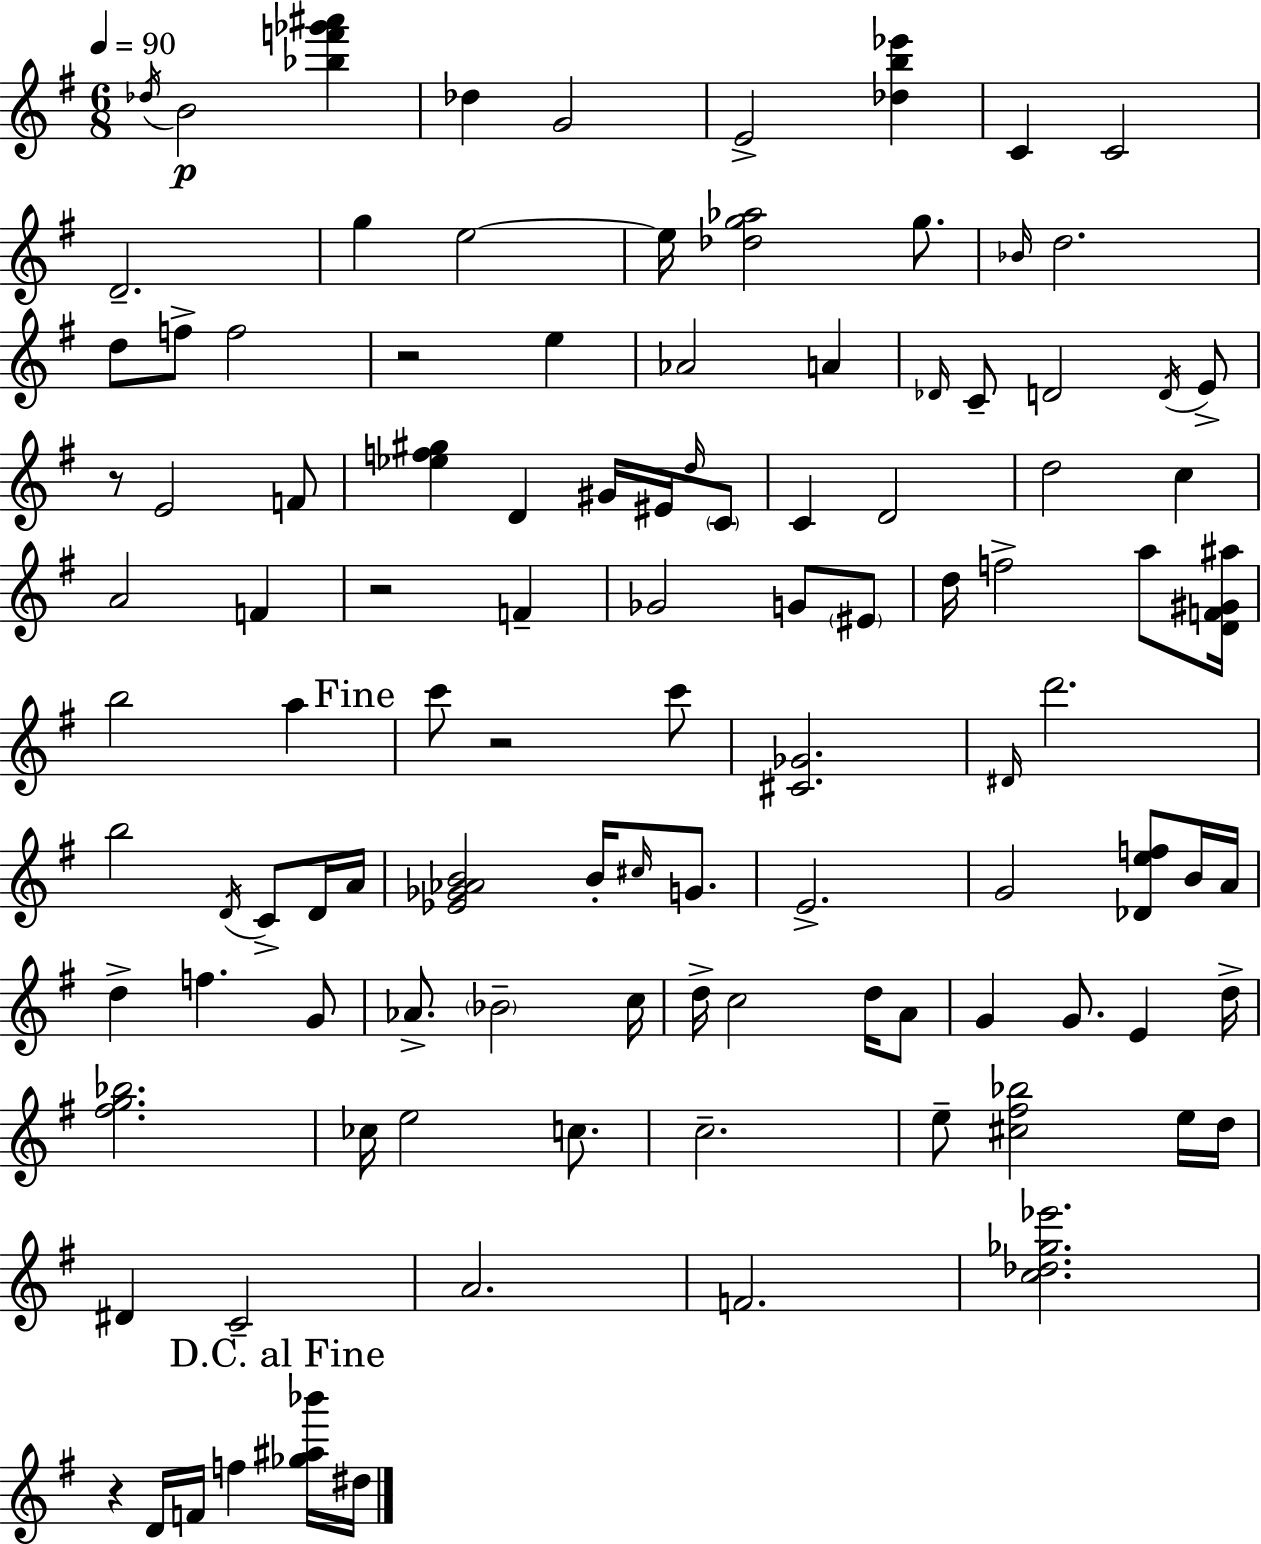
{Db5/s} B4/h [Bb5,F6,Gb6,A#6]/q Db5/q G4/h E4/h [Db5,B5,Eb6]/q C4/q C4/h D4/h. G5/q E5/h E5/s [Db5,G5,Ab5]/h G5/e. {Bb4/s} D5/h. D5/e F5/e F5/h R/h E5/q Ab4/h A4/q {Db4/s} C4/e D4/h {D4/s} E4/e R/e E4/h F4/e [Eb5,F5,G#5]/q D4/q G#4/s E#4/s {D5/s} C4/e C4/q D4/h D5/h C5/q A4/h F4/q R/h F4/q Gb4/h G4/e E#4/e D5/s F5/h A5/e [D4,F4,G#4,A#5]/s B5/h A5/q C6/e R/h C6/e [C#4,Gb4]/h. {D#4/s} D6/h. B5/h {D4/s} C4/e D4/s A4/s [Eb4,Gb4,Ab4,B4]/h B4/s {C#5/s} G4/e. E4/h. G4/h [Db4,E5,F5]/e B4/s A4/s D5/q F5/q. G4/e Ab4/e. Bb4/h C5/s D5/s C5/h D5/s A4/e G4/q G4/e. E4/q D5/s [F#5,G5,Bb5]/h. Cb5/s E5/h C5/e. C5/h. E5/e [C#5,F#5,Bb5]/h E5/s D5/s D#4/q C4/h A4/h. F4/h. [C5,Db5,Gb5,Eb6]/h. R/q D4/s F4/s F5/q [Gb5,A#5,Bb6]/s D#5/s